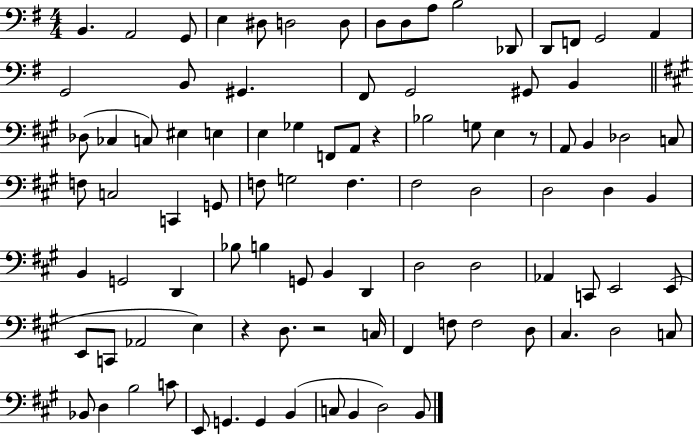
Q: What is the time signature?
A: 4/4